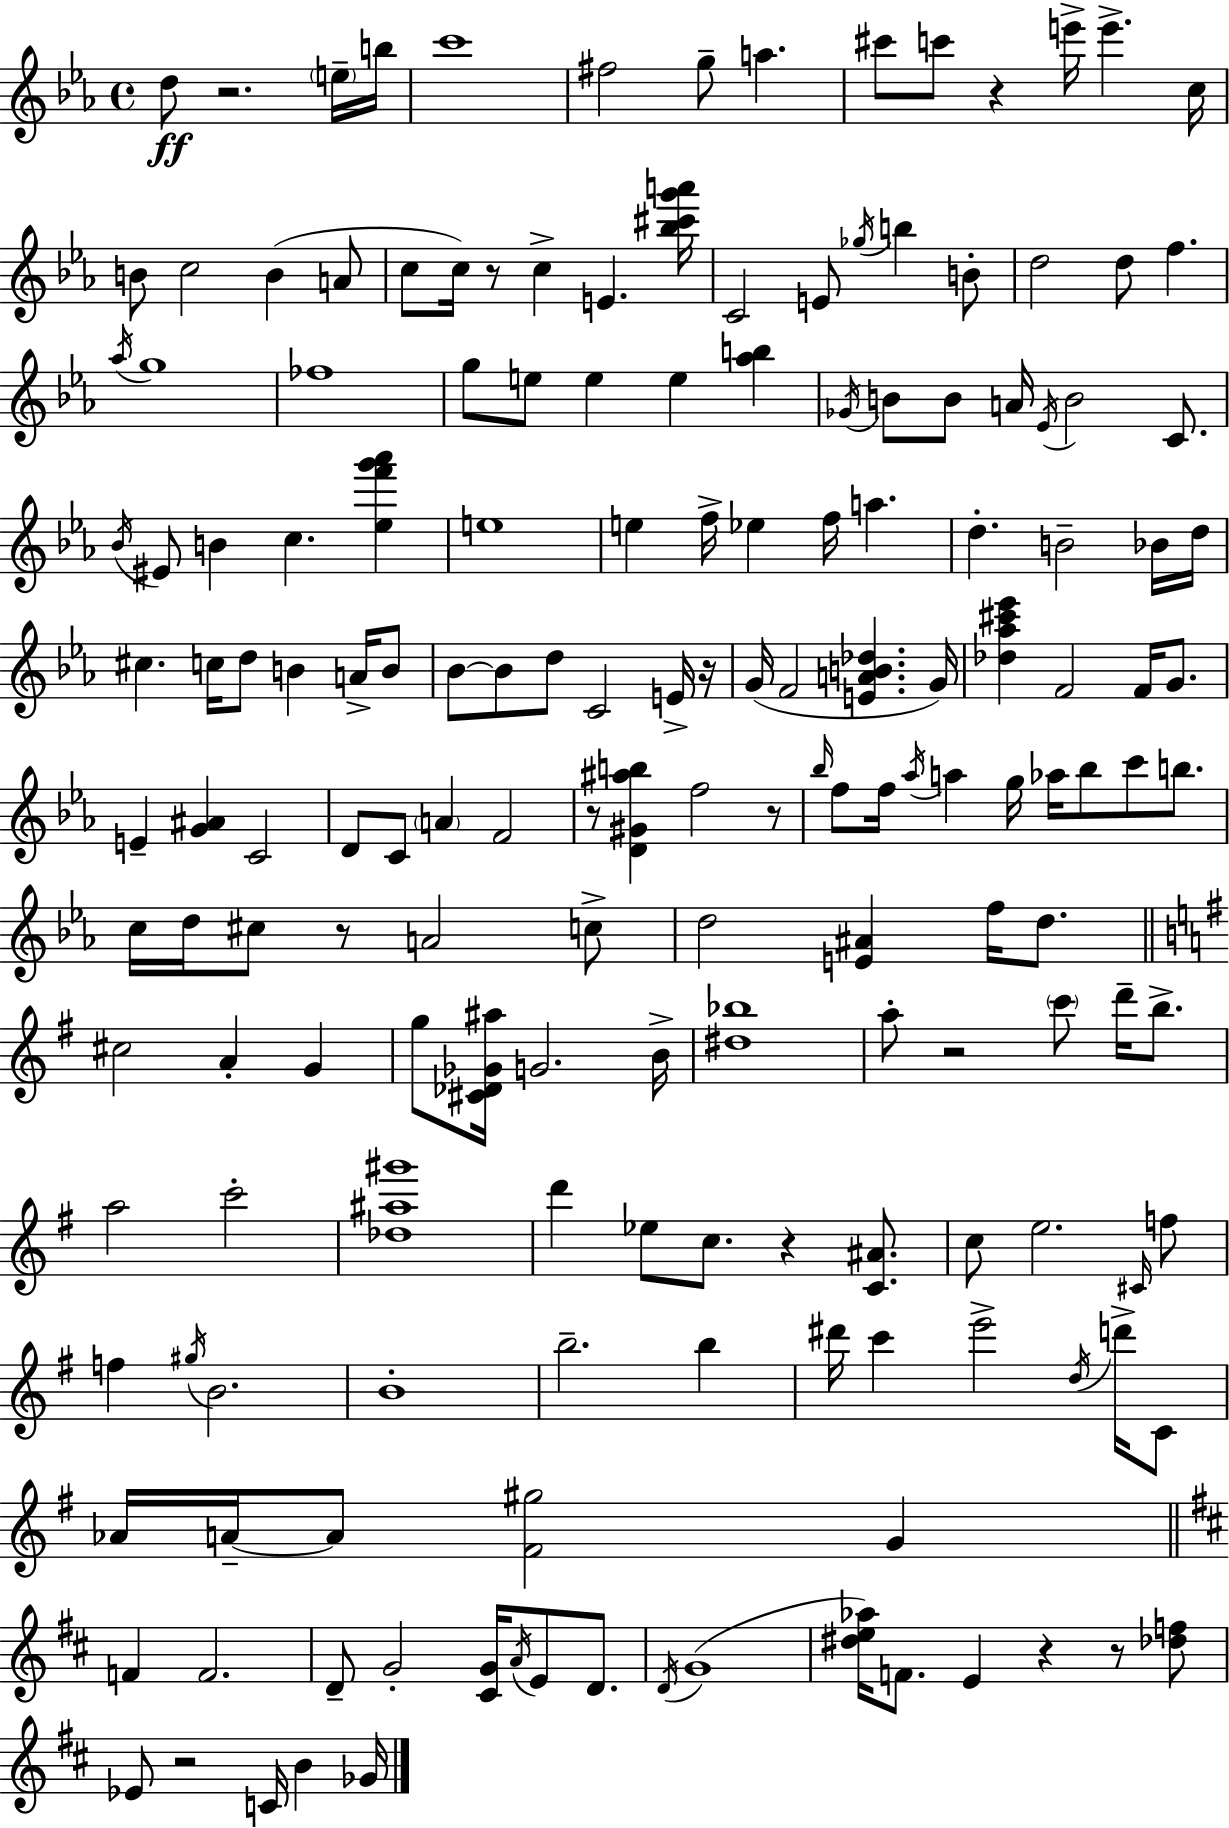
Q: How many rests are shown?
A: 12